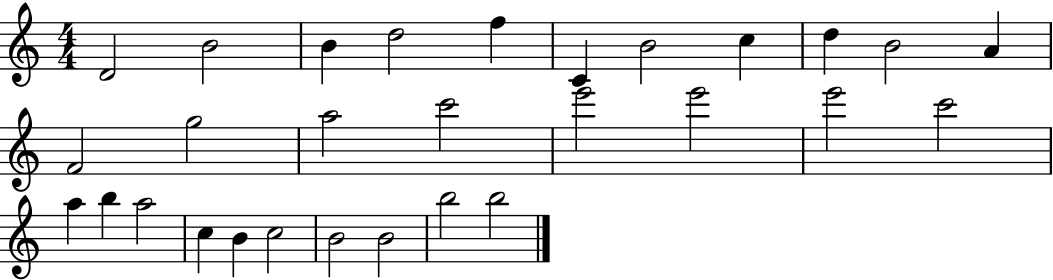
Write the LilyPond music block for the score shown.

{
  \clef treble
  \numericTimeSignature
  \time 4/4
  \key c \major
  d'2 b'2 | b'4 d''2 f''4 | c'4 b'2 c''4 | d''4 b'2 a'4 | \break f'2 g''2 | a''2 c'''2 | e'''2 e'''2 | e'''2 c'''2 | \break a''4 b''4 a''2 | c''4 b'4 c''2 | b'2 b'2 | b''2 b''2 | \break \bar "|."
}